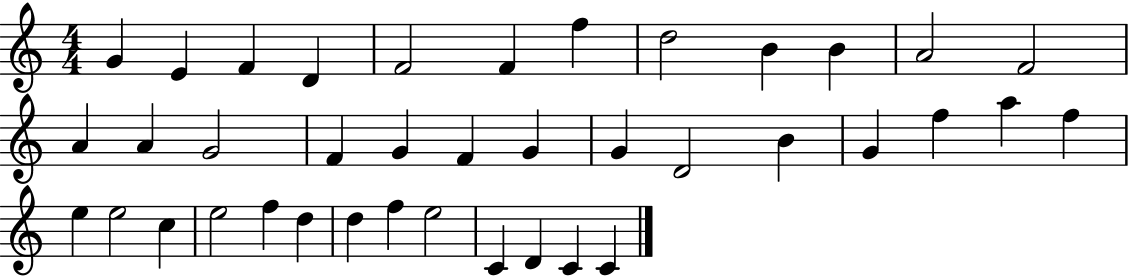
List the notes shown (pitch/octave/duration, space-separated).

G4/q E4/q F4/q D4/q F4/h F4/q F5/q D5/h B4/q B4/q A4/h F4/h A4/q A4/q G4/h F4/q G4/q F4/q G4/q G4/q D4/h B4/q G4/q F5/q A5/q F5/q E5/q E5/h C5/q E5/h F5/q D5/q D5/q F5/q E5/h C4/q D4/q C4/q C4/q